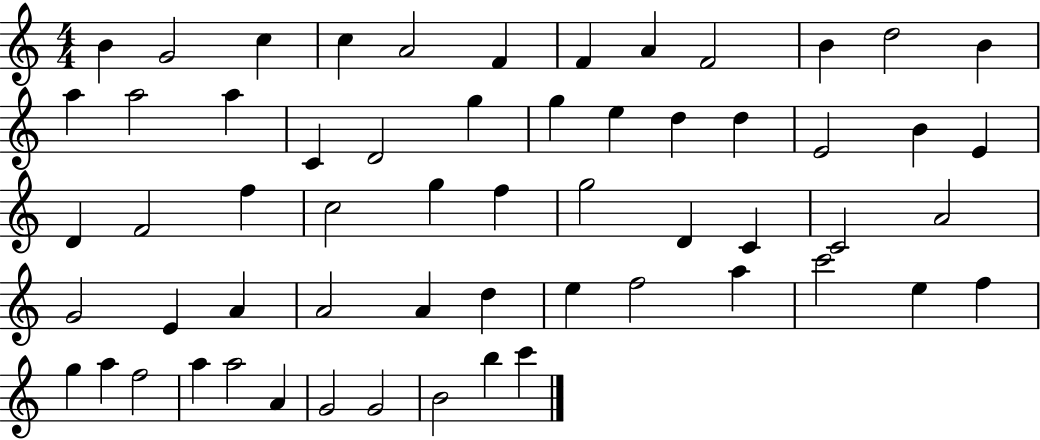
X:1
T:
M:4/4
L:1/8
K:C
B2 G4 c2 | c2 A4 F2 | F2 A2 F4 | B2 d4 B2 |
a2 a4 a2 | C2 D4 g2 | g2 e2 d2 d2 | E4 B2 E2 |
D2 F4 f2 | c4 g2 f2 | g4 D2 C2 | C4 A4 |
G4 E2 A2 | A4 A2 d2 | e2 f4 a2 | c'4 e2 f2 |
g2 a2 f4 | a2 a4 A2 | G4 G4 | B4 b2 c'2 |]